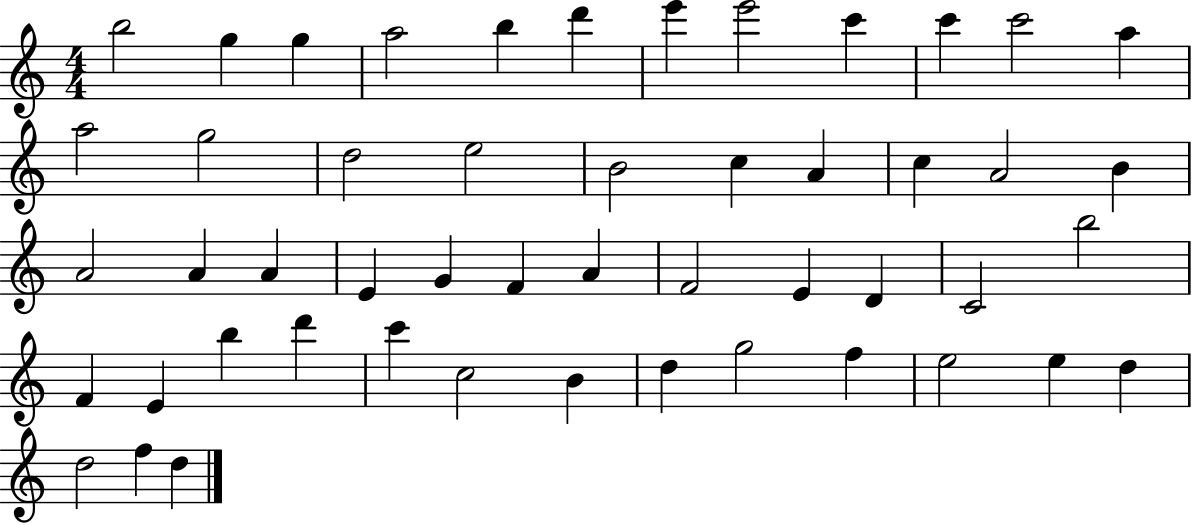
B5/h G5/q G5/q A5/h B5/q D6/q E6/q E6/h C6/q C6/q C6/h A5/q A5/h G5/h D5/h E5/h B4/h C5/q A4/q C5/q A4/h B4/q A4/h A4/q A4/q E4/q G4/q F4/q A4/q F4/h E4/q D4/q C4/h B5/h F4/q E4/q B5/q D6/q C6/q C5/h B4/q D5/q G5/h F5/q E5/h E5/q D5/q D5/h F5/q D5/q